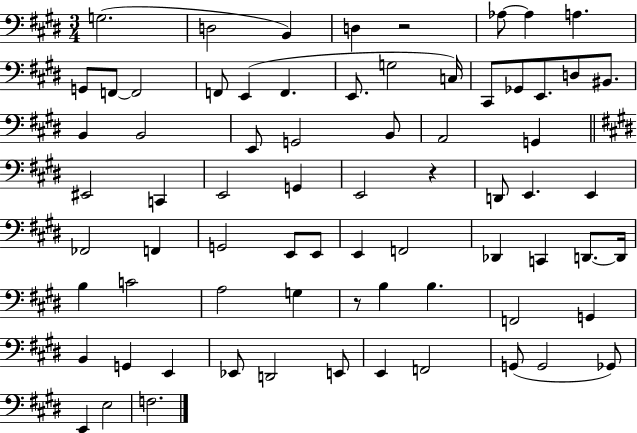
G3/h. D3/h B2/q D3/q R/h Ab3/e Ab3/q A3/q. G2/e F2/e F2/h F2/e E2/q F2/q. E2/e. G3/h C3/s C#2/e Gb2/e E2/e. D3/e B#2/e. B2/q B2/h E2/e G2/h B2/e A2/h G2/q E#2/h C2/q E2/h G2/q E2/h R/q D2/e E2/q. E2/q Fb2/h F2/q G2/h E2/e E2/e E2/q F2/h Db2/q C2/q D2/e. D2/s B3/q C4/h A3/h G3/q R/e B3/q B3/q. F2/h G2/q B2/q G2/q E2/q Eb2/e D2/h E2/e E2/q F2/h G2/e G2/h Gb2/e E2/q E3/h F3/h.